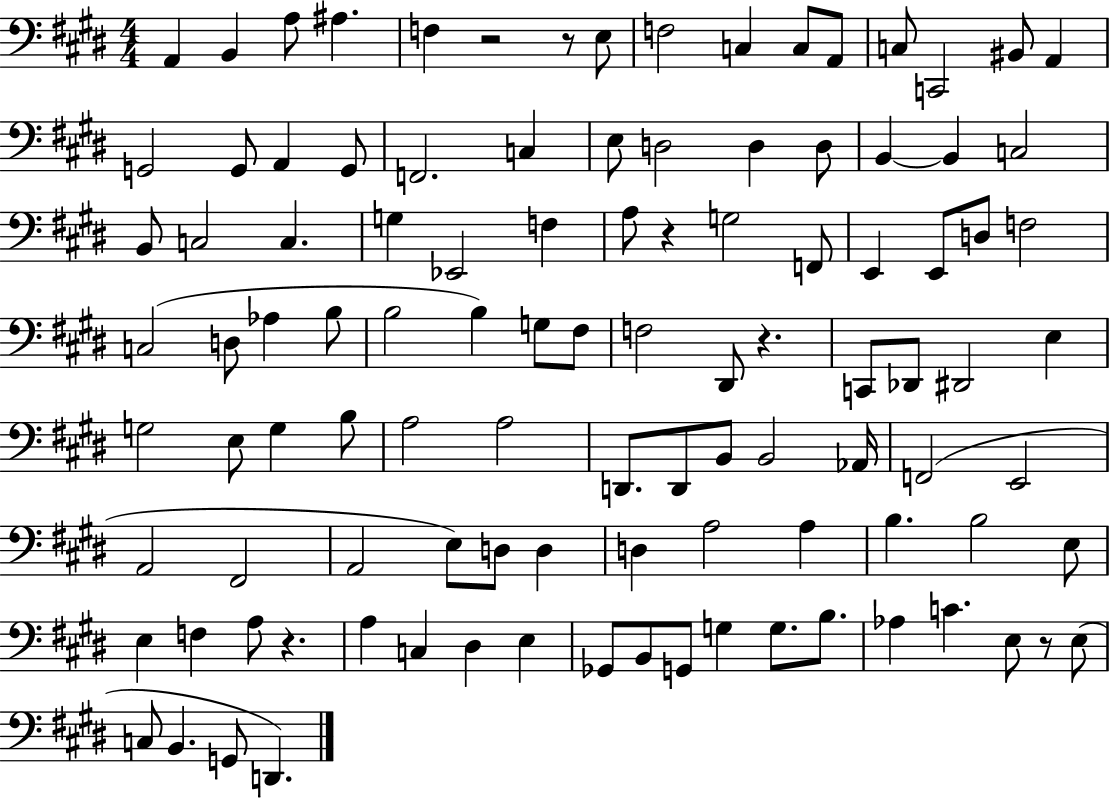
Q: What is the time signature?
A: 4/4